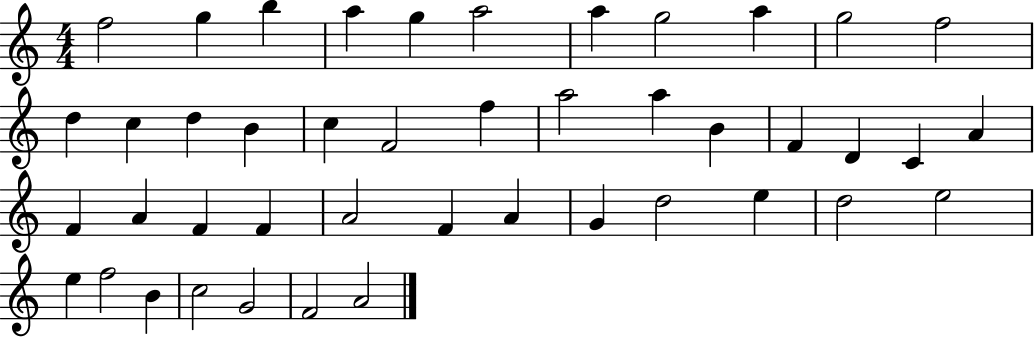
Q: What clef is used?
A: treble